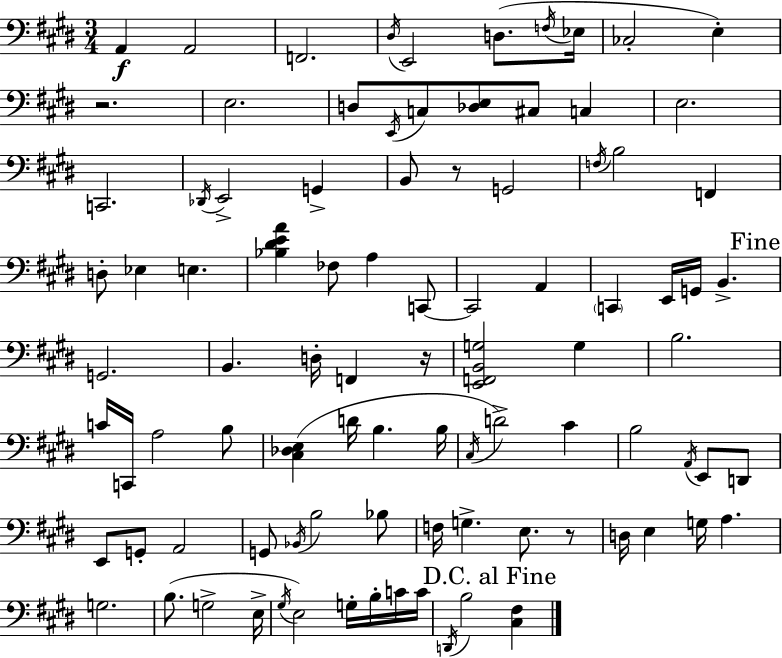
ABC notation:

X:1
T:
M:3/4
L:1/8
K:E clef=bass
!f!A,,2 A,,4 | =F,,6 | {/D,/2} E,,4 (=D,3/2 {/=F,/2} _E,/2 | ._C,4 .E,2) |
z6 | E,6 | =D, {/E,,/2} =C, [_D,E,] ^C, =C,2 | E,6 |
=C,,6 | {/_D,,/2} !accent!E,,4 !accent!=G,,2 | B,, z =G,,4 | {/=F,/2} B,4 =F,,2 |
.=D, _E,2 =E,3 | [_B,DEA]2 _F, A,2 =C,,- | =C,,4 A,,2 | =C,,2 E,,/2 =G,,/2 !accent!B,,3 "^Fine"|
=G,,6 | B,,3 .=D,/2 =F,,2 z/2 | [E,,=F,,B,,=G,]4 =G,2 | B,6 |
=C/2 =C,,/2 A,4 B, | ([C,_D,E,]2 =D/2 B,3 B,/2 | {/C,/2} !accent!=D4) C2 | B,4 {/A,,/2} E,, =D,, |
E,, .=G,, A,,4 | =G,, {/_B,,/2} =B,4 _B, | =F,/2 !accent!=G,3 E,3/2 z | =D,/2 E,2 =G,/2 A,3 |
=G,6 | (B,3/2 !accent!=G,4 !accent!E,/2 | {/G,/2} E,4) .=G,/2 .B,/2 =C/2 =C/2 | {/=D,,/2} B,4 [C,F,]2 "^D.C. al Fine"|]